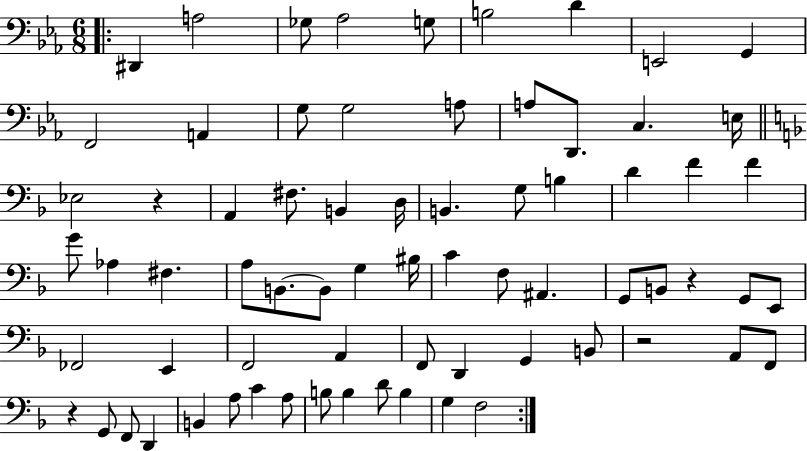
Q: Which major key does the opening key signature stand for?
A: Eb major